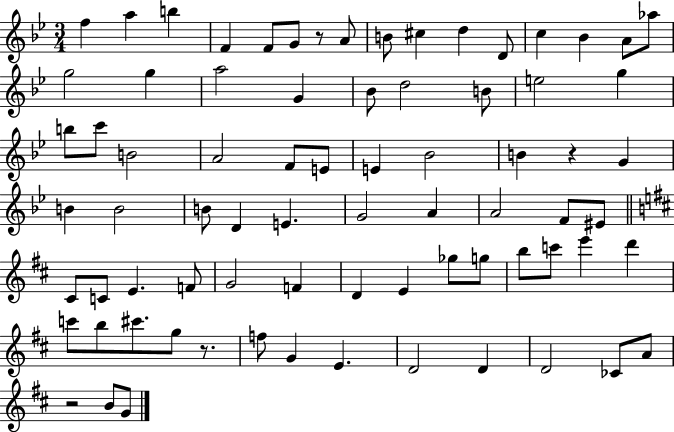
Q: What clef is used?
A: treble